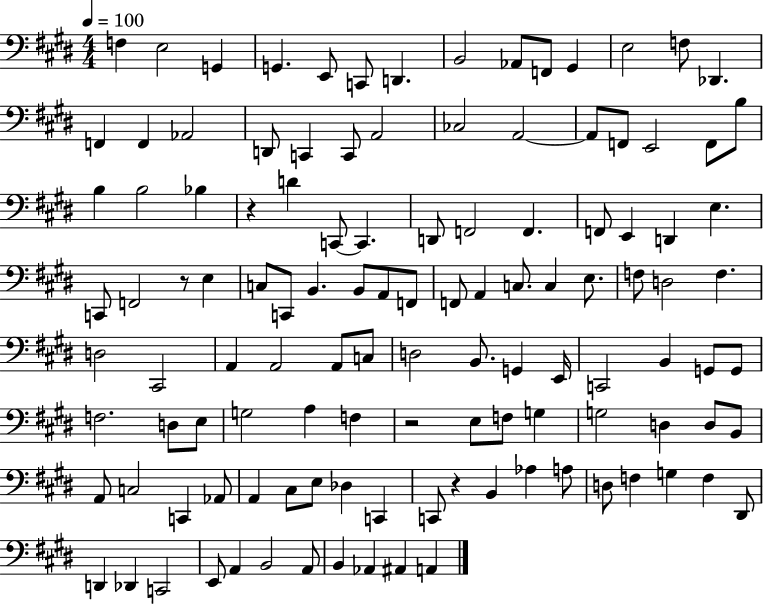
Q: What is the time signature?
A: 4/4